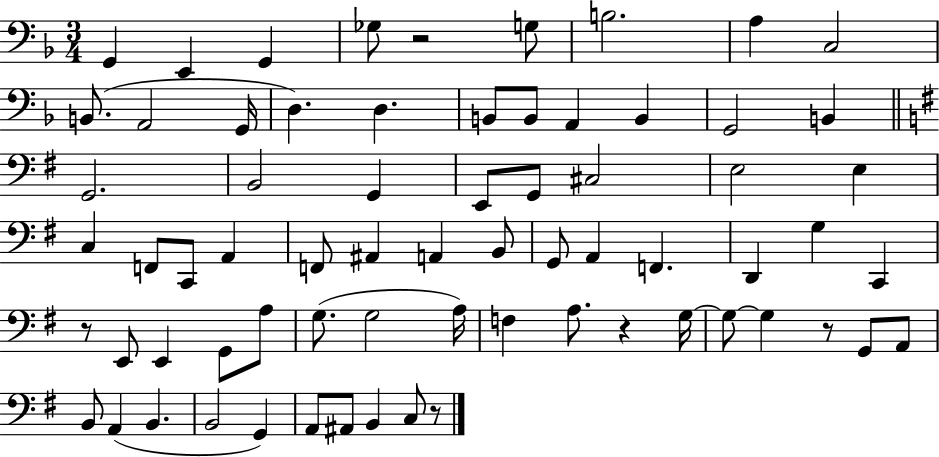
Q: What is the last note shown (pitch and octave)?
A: C3